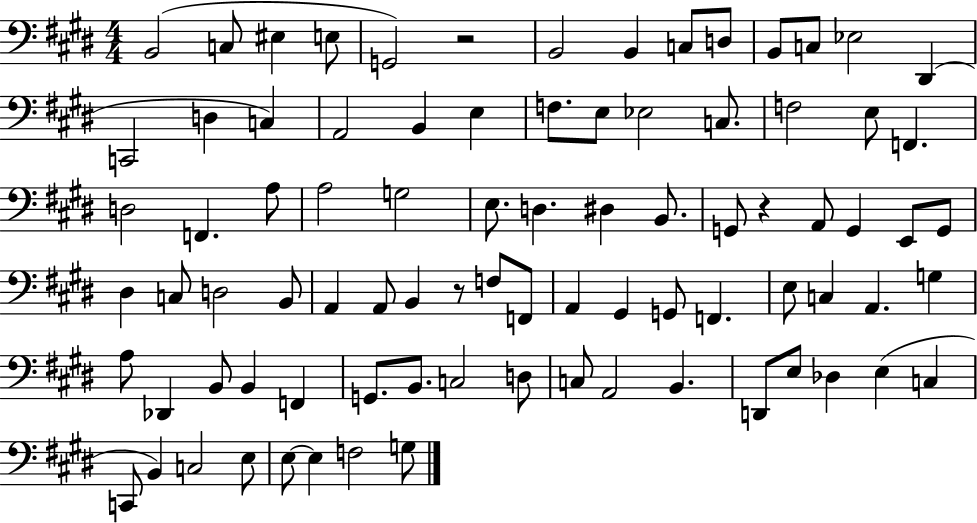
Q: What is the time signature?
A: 4/4